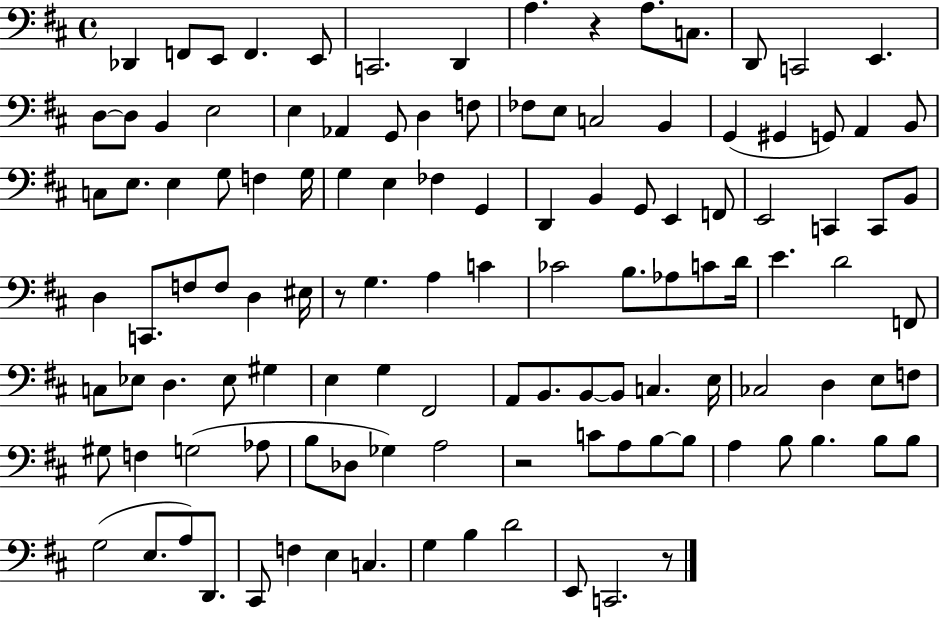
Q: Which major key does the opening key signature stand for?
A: D major